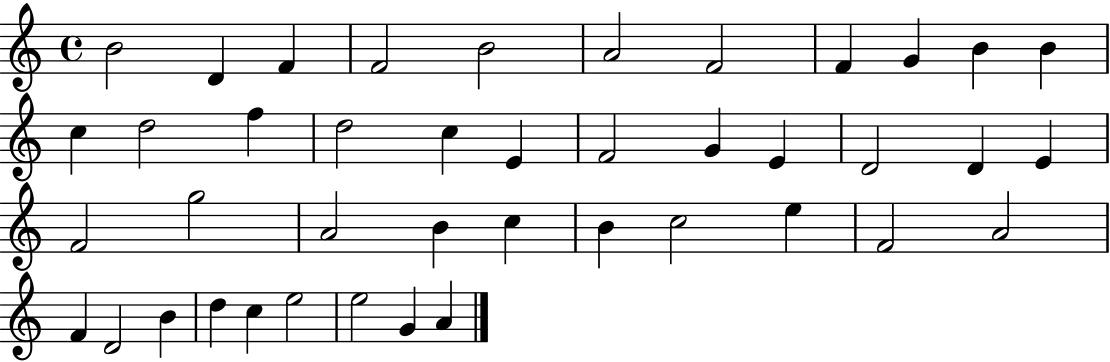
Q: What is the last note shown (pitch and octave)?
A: A4